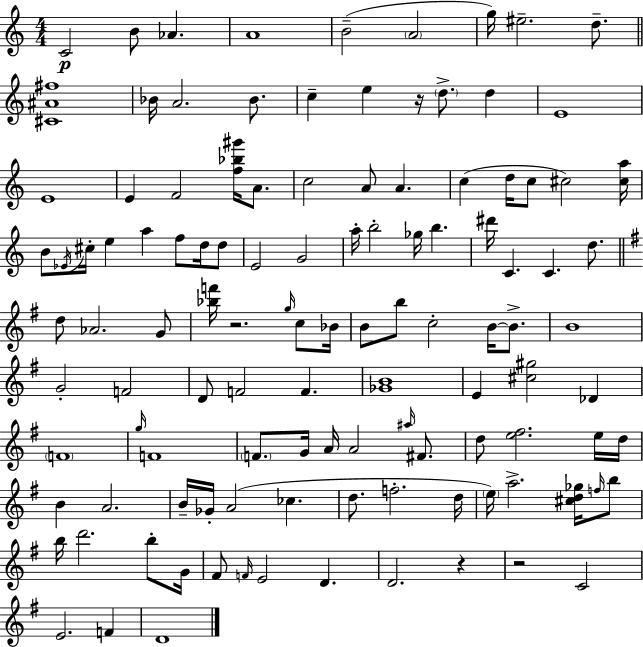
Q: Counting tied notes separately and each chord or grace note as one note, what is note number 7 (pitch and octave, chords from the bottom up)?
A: G5